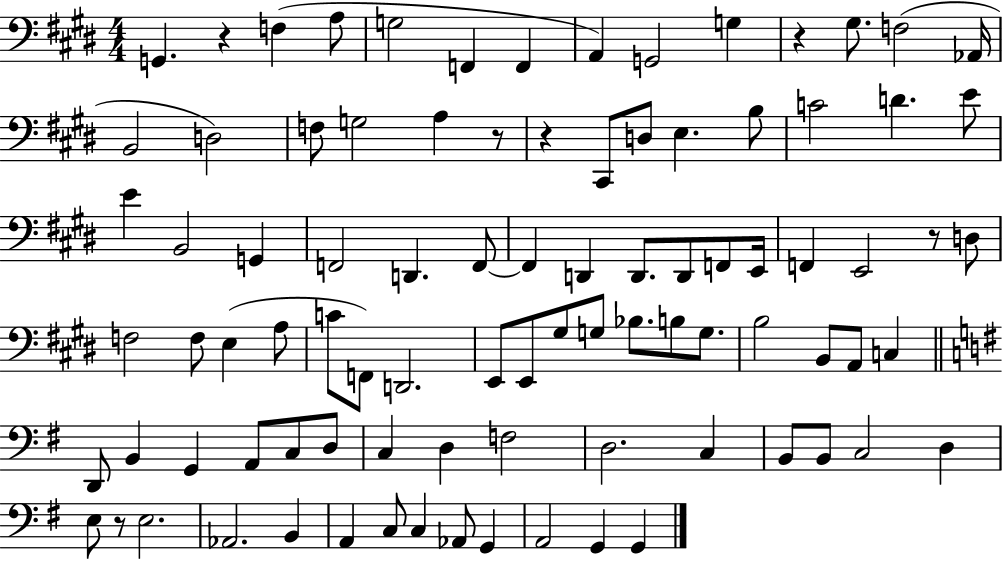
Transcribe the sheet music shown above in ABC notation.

X:1
T:
M:4/4
L:1/8
K:E clef=bass
=G,,3 z2 (=F,2 A, | =G,4 =F,,2 =F,,2 | A,,2) =G,,4 =G,2 | z2 G,3/2 (=F,4 _A,,/2 |
B,,4 =D,4) | =F, =G,4 A,2 z | z2 C,, =D, E,3 B, | =C4 =D3 E |
E2 B,,4 =G,,2 | =F,,4 =D,,3 =F,,- | =F,,2 =D,,2 =D,,3/2 =D,, =F,, E,,/2 | =F,,2 E,,4 z =D, |
=F,4 =F, (E,2 A, | =C =F,,) =D,,6 | E,, E,, G, =G, _B,3/2 =B, =G,3/2 | B,4 B,, A,, =C,2 ||
K:G clef=bass
D,, B,,2 G,,2 A,, C, D, | C,2 D,2 =F,4 | D,6 C,2 | B,, B,, C,4 D,2 |
E, z E,6 | _A,,6 B,,2 | A,,2 C, C,2 _A,, G,,2 | A,,4 G,,2 G,,2 |]